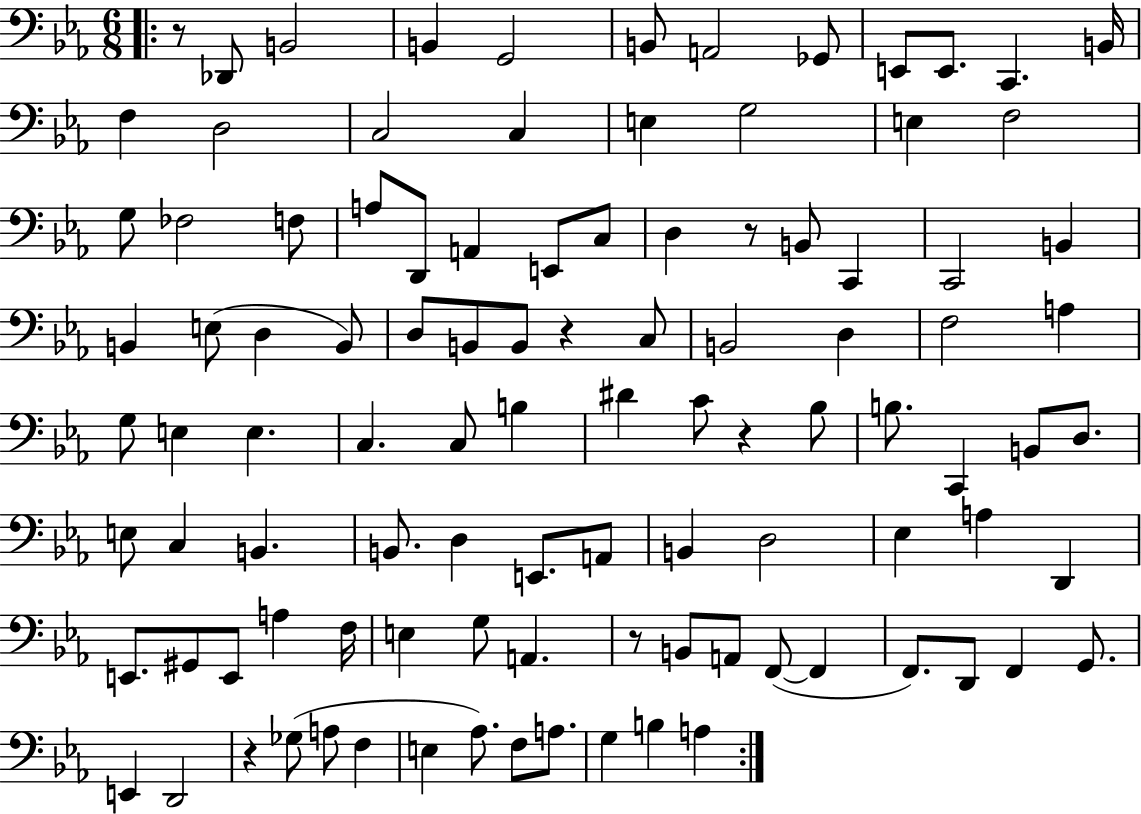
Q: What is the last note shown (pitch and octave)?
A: A3